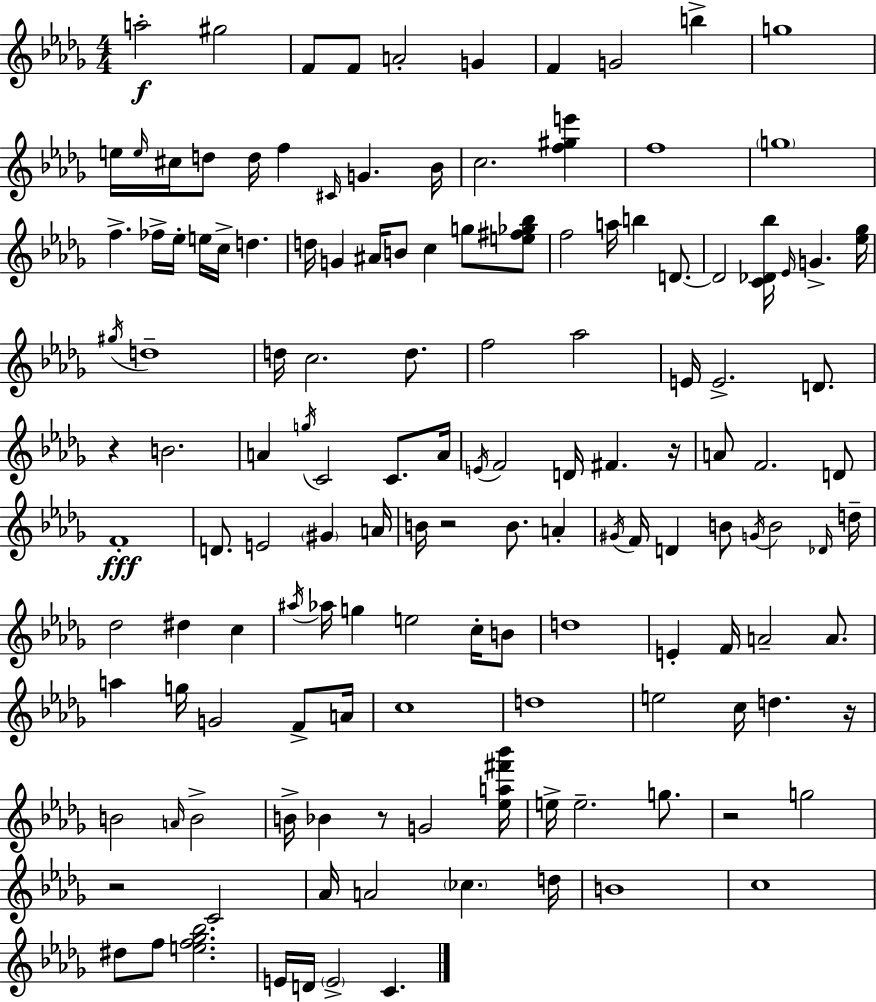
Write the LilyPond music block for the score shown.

{
  \clef treble
  \numericTimeSignature
  \time 4/4
  \key bes \minor
  a''2-.\f gis''2 | f'8 f'8 a'2-. g'4 | f'4 g'2 b''4-> | g''1 | \break e''16 \grace { e''16 } cis''16 d''8 d''16 f''4 \grace { cis'16 } g'4. bes'16 | c''2. <f'' gis'' e'''>4 | f''1 | \parenthesize g''1 | \break f''4.-> fes''16-> ees''16-. e''16 c''16-> d''4. | d''16 g'4 ais'16 b'8 c''4 g''8 <e'' fis'' ges'' bes''>8 | f''2 a''16 b''4 d'8.~ | d'2 <c' des' bes''>16 \grace { ees'16 } g'4.-> <ees'' ges''>16 | \break \acciaccatura { gis''16 } d''1-- | d''16 c''2. d''8. | f''2 aes''2 | e'16 e'2.-> d'8. | \break r4 b'2. | a'4 \acciaccatura { g''16 } c'2 c'8. a'16 | \acciaccatura { e'16 } f'2 d'16 fis'4. r16 | a'8 f'2. d'8 | \break f'1-.\fff | d'8. e'2 \parenthesize gis'4 a'16 | b'16 r2 b'8. a'4-. | \acciaccatura { gis'16 } f'16 d'4 b'8 \acciaccatura { g'16 } b'2 \grace { des'16 } d''16-- | \break des''2 dis''4 c''4 | \acciaccatura { ais''16 } aes''16 g''4 e''2 c''16-. b'8 | d''1 | e'4-. f'16 a'2-- a'8. | \break a''4 g''16 g'2 f'8-> a'16 | c''1 | d''1 | e''2 c''16 d''4. r16 | \break b'2 \grace { a'16 } b'2-> | b'16-> bes'4 r8 g'2 <ees'' a'' fis''' bes'''>16 | e''16-> e''2.-- g''8. | r2 g''2 | \break r2 c'2 | aes'16 a'2 \parenthesize ces''4. d''16 | b'1 | c''1 | \break dis''8 f''8 <e'' f'' ges'' bes''>2. | e'16 d'16 \parenthesize e'2-> c'4. | \bar "|."
}